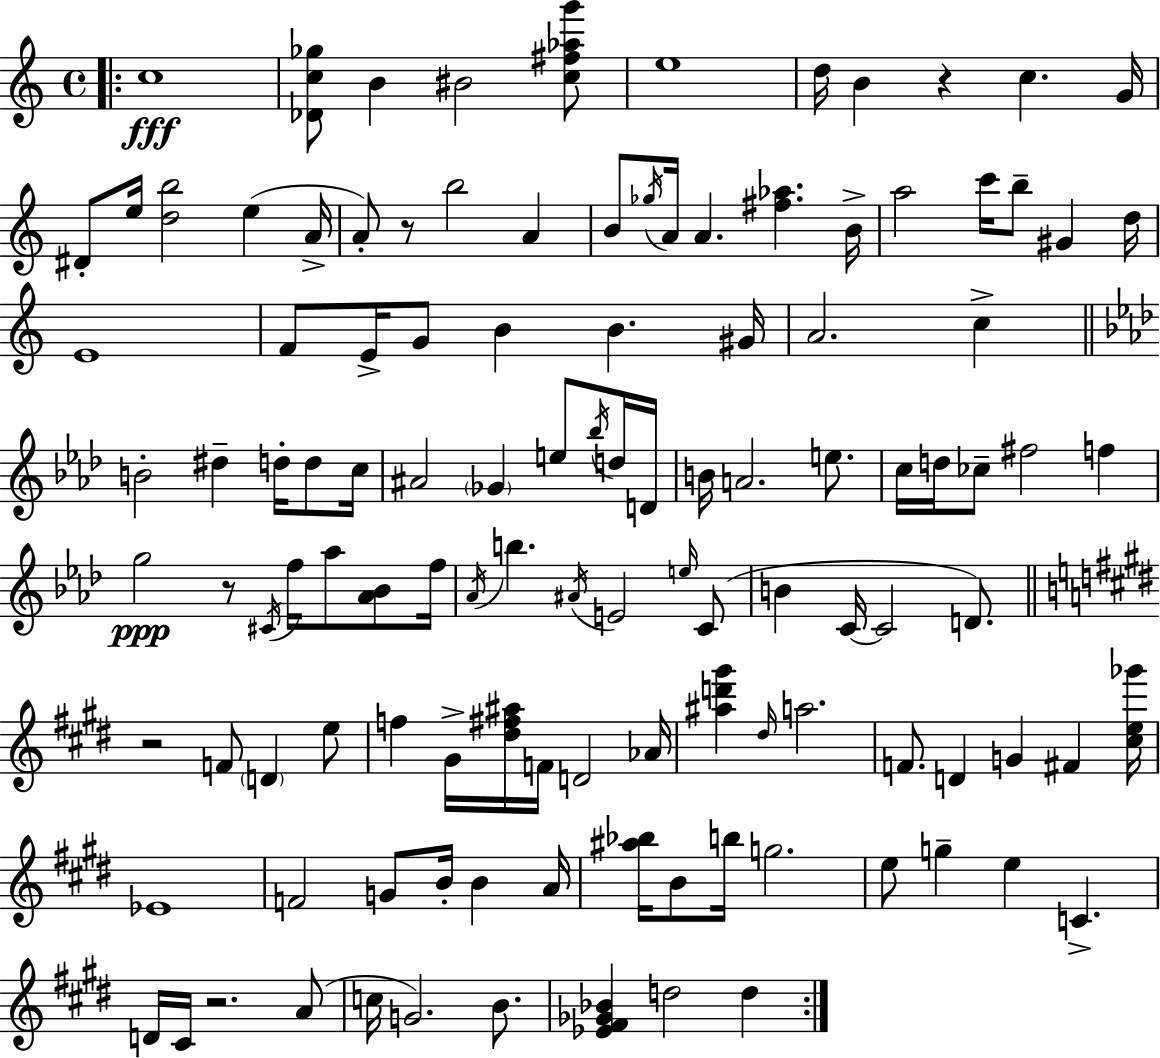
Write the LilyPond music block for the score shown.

{
  \clef treble
  \time 4/4
  \defaultTimeSignature
  \key c \major
  \repeat volta 2 { \bar ".|:" c''1\fff | <des' c'' ges''>8 b'4 bis'2 <c'' fis'' aes'' g'''>8 | e''1 | d''16 b'4 r4 c''4. g'16 | \break dis'8-. e''16 <d'' b''>2 e''4( a'16-> | a'8-.) r8 b''2 a'4 | b'8 \acciaccatura { ges''16 } a'16 a'4. <fis'' aes''>4. b'16-> | a''2 c'''16 b''8-- gis'4 d''16 | \break e'1 | f'8 e'16-> g'8 b'4 b'4. gis'16 | a'2. c''4-> | \bar "||" \break \key f \minor b'2-. dis''4-- d''16-. d''8 c''16 | ais'2 \parenthesize ges'4 e''8 \acciaccatura { bes''16 } d''16 d'16 | b'16 a'2. e''8. | c''16 d''16 ces''8-- fis''2 f''4 | \break g''2\ppp r8 \acciaccatura { cis'16 } f''16 aes''8 <aes' bes'>8 f''16 | \acciaccatura { aes'16 } b''4. \acciaccatura { ais'16 } e'2 \grace { e''16 }( c'8 | b'4 c'16~ c'2 d'8.) | \bar "||" \break \key e \major r2 f'8 \parenthesize d'4 e''8 | f''4 gis'16-> <dis'' fis'' ais''>16 f'16 d'2 aes'16 | <ais'' d''' gis'''>4 \grace { dis''16 } a''2. | f'8. d'4 g'4 fis'4 <cis'' e'' ges'''>16 | \break ees'1 | f'2 g'8 b'16-. b'4 a'16 | <ais'' bes''>16 b'8 b''16 g''2. | e''8 g''4-- e''4 c'4.-> | \break d'16 cis'16 r2. a'8( | c''16 g'2.) b'8. | <ees' fis' ges' bes'>4 d''2 d''4 | }
}